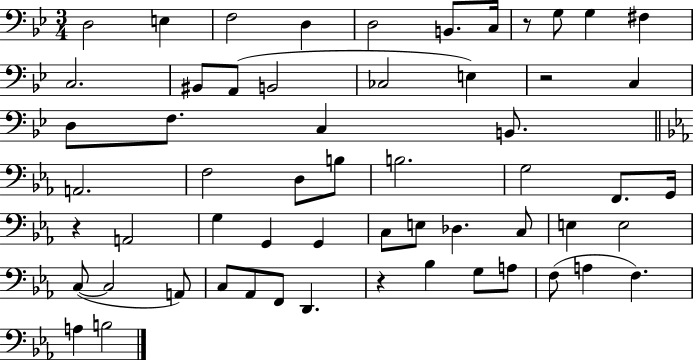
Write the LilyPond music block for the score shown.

{
  \clef bass
  \numericTimeSignature
  \time 3/4
  \key bes \major
  d2 e4 | f2 d4 | d2 b,8. c16 | r8 g8 g4 fis4 | \break c2. | bis,8 a,8( b,2 | ces2 e4) | r2 c4 | \break d8 f8. c4 b,8. | \bar "||" \break \key ees \major a,2. | f2 d8 b8 | b2. | g2 f,8. g,16 | \break r4 a,2 | g4 g,4 g,4 | c8 e8 des4. c8 | e4 e2 | \break c8~( c2 a,8) | c8 aes,8 f,8 d,4. | r4 bes4 g8 a8 | f8( a4 f4.) | \break a4 b2 | \bar "|."
}